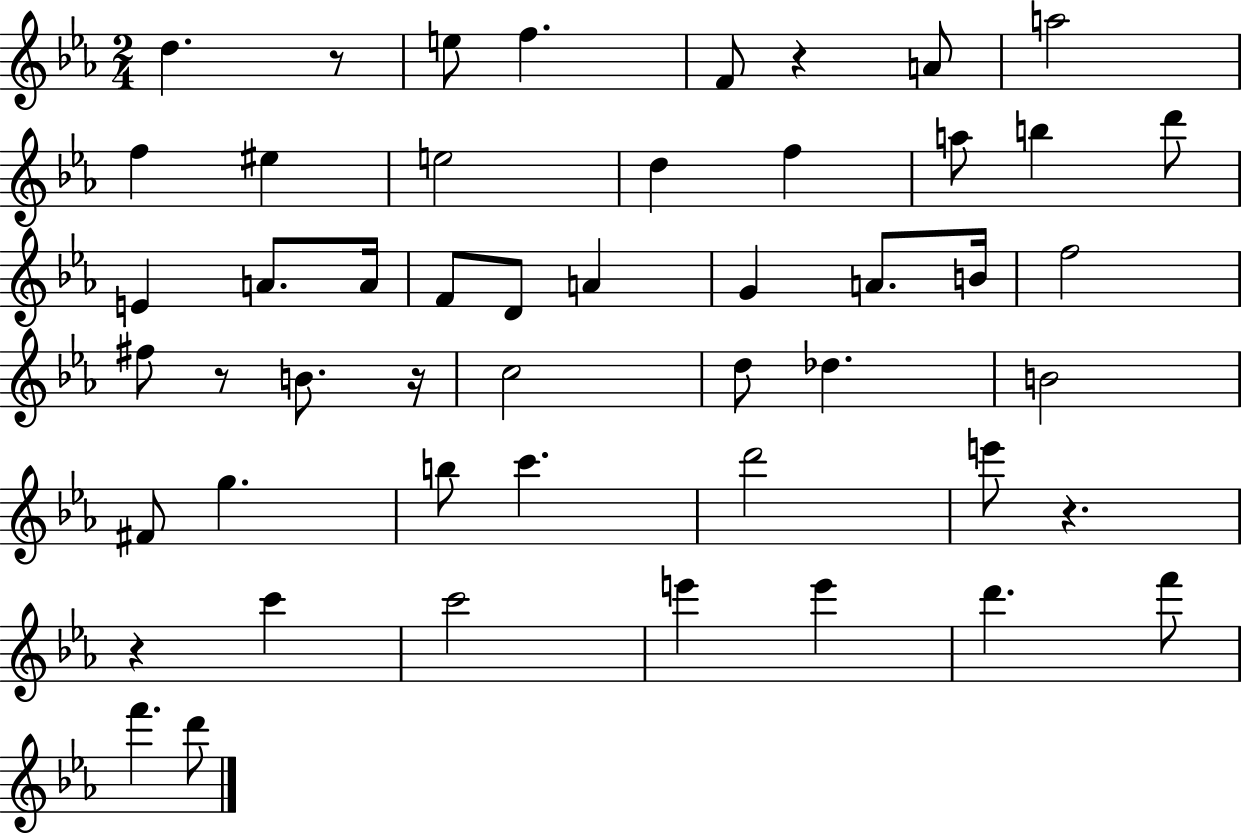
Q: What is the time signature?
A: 2/4